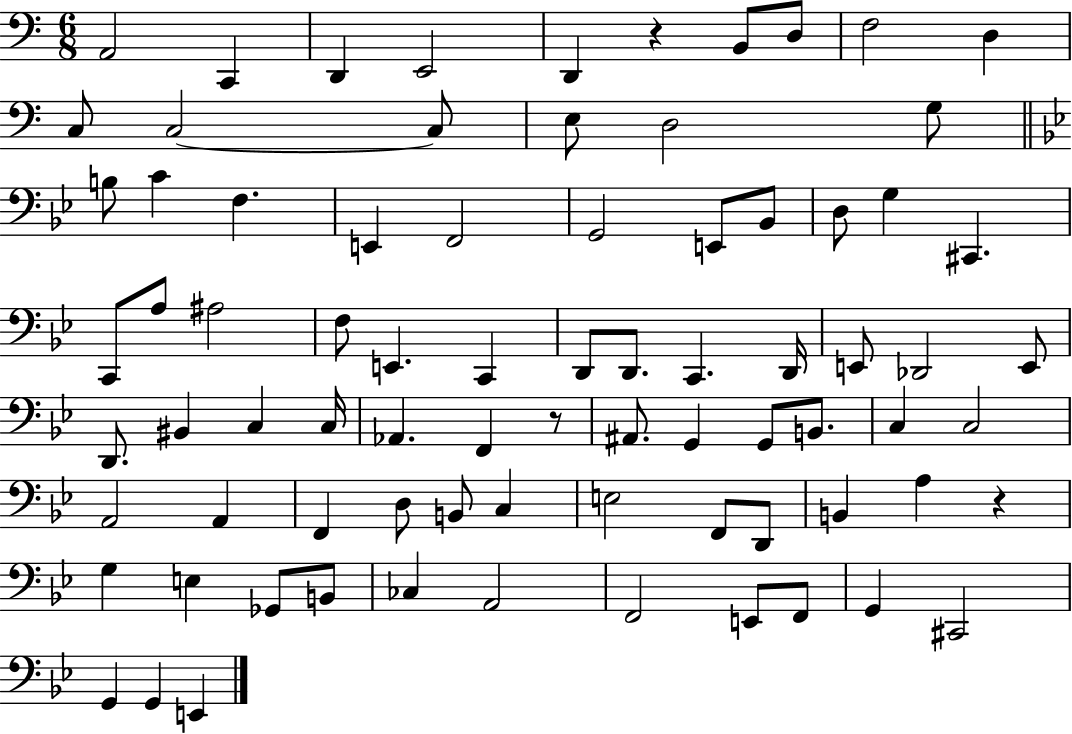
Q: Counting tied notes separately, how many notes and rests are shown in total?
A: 79